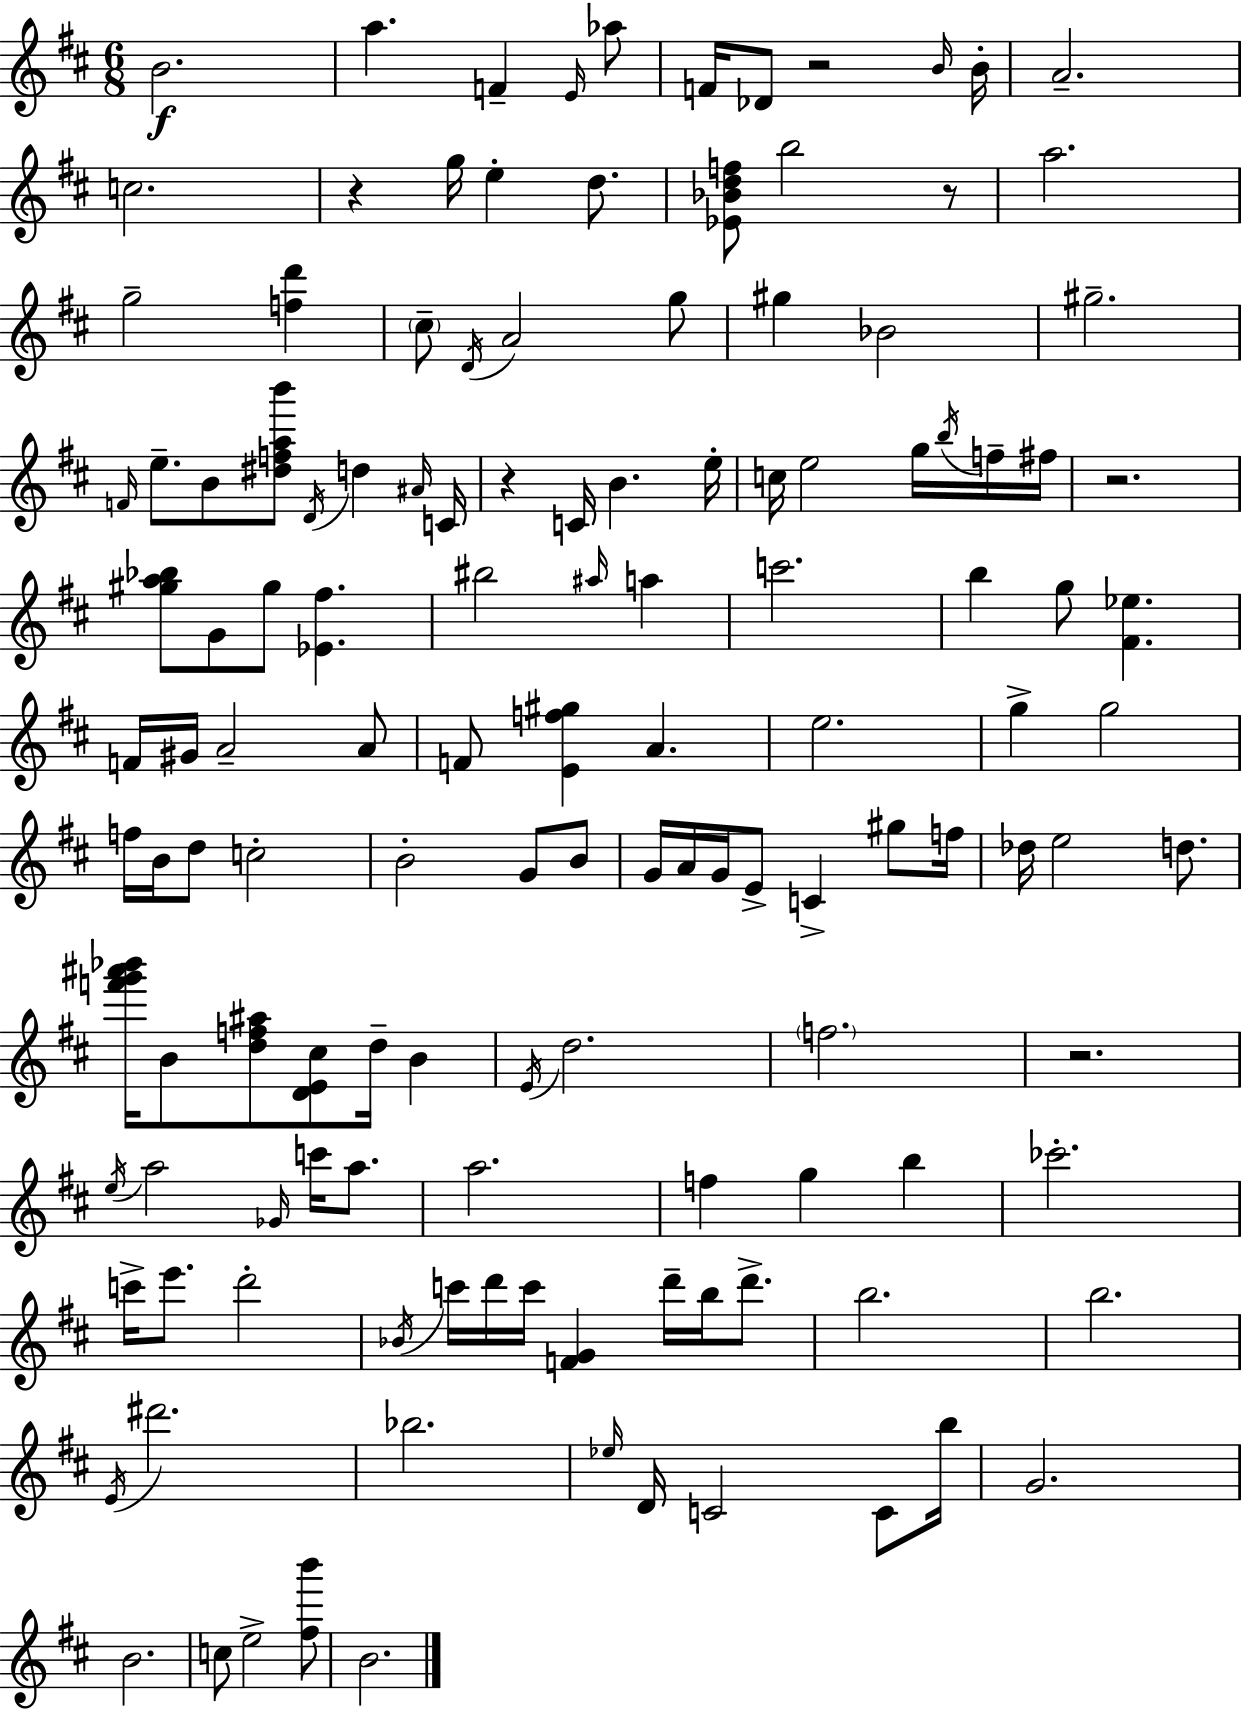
X:1
T:
M:6/8
L:1/8
K:D
!f!B6 | a3 !tenuto!=F2 {E/2} _a | =F/2 _D z4 {B/2} .B/2 | !tenuto!A6 |
=c6 | z2 g/2 .e2 d3/2 | [_E_Bd=f] =b4 z | a6 |
!tenuto!g4 [=fd']2 | !tenuto!c {/D/2} A4 g | ^g2 _B4 | !tenuto!^g6 |
{=F/2} !tenuto!e3/2 B [^d=fab'] {/=D/2} =d2 {^A/2} =C/2 | z2 =C/2 B3 .e/2 | =c/2 e4 g/2 {/b/2} !tenuto!=f/2 ^f/2 | z6 |
[^ga_b] =G ^g [_Ef]3 | ^b4 {^a/2} =a2 | =c'6 | b2 g [F_e]3 |
=F/2 ^G/2 !tenuto!A4 A | =F [E=f^g]2 A3 | e6 | !accent!g2 g4 |
=f/2 B/2 d .=c4 | .B4 G B | G/2 A/2 G/2 !accent!E !accent!=C2 ^g =f/2 | _d/2 e4 =d3/2 |
[=f'g'^a'_b']/2 =B [d=f^a] [DEc] !tenuto!d/2 =B2 | {/E/2} d6 | =f6 | z6 |
{/e/2} a4 {_G/2} =c'/2 a3/2 | a6 | =f2 g2 b2 | ._c'6 |
!accent!=c'/2 e'3/2 .d'4 | {/_B/2} =c'/2 d'/2 =c'/2 [=FG]2 !tenuto!d'/2 =b/2 !accent!d'3/2 | b6 | b6 |
{/E/2} ^d'6 | _b6 | {_e/2} D/2 =C4 =C b/2 | G6 |
B6 | =c !accent!e4 [fb'] | B6 |]